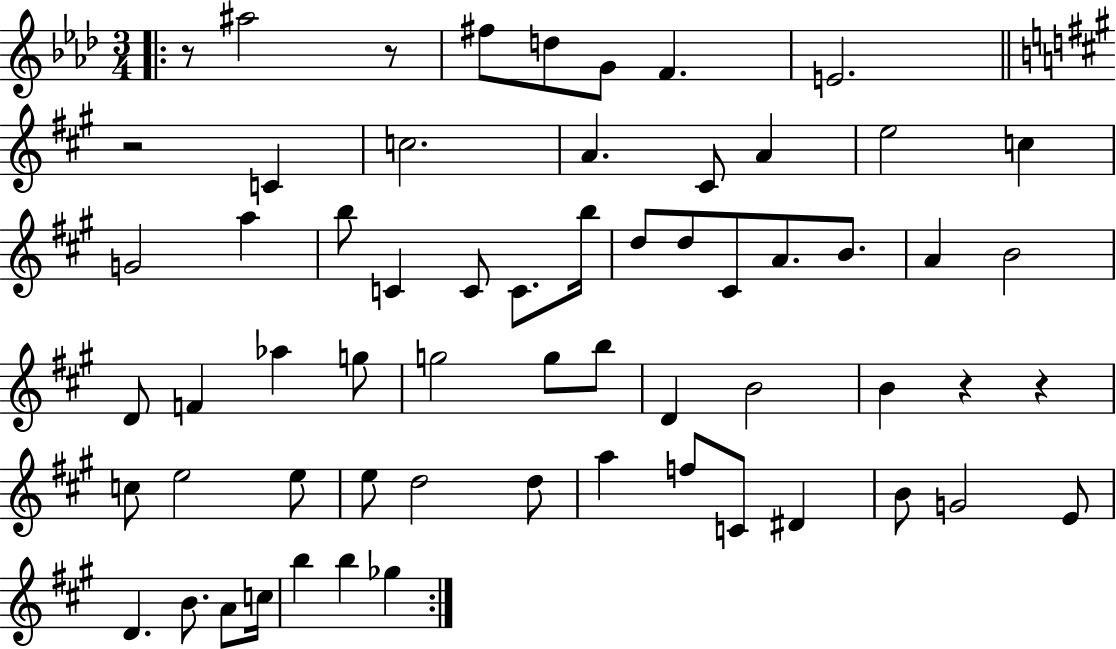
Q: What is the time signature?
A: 3/4